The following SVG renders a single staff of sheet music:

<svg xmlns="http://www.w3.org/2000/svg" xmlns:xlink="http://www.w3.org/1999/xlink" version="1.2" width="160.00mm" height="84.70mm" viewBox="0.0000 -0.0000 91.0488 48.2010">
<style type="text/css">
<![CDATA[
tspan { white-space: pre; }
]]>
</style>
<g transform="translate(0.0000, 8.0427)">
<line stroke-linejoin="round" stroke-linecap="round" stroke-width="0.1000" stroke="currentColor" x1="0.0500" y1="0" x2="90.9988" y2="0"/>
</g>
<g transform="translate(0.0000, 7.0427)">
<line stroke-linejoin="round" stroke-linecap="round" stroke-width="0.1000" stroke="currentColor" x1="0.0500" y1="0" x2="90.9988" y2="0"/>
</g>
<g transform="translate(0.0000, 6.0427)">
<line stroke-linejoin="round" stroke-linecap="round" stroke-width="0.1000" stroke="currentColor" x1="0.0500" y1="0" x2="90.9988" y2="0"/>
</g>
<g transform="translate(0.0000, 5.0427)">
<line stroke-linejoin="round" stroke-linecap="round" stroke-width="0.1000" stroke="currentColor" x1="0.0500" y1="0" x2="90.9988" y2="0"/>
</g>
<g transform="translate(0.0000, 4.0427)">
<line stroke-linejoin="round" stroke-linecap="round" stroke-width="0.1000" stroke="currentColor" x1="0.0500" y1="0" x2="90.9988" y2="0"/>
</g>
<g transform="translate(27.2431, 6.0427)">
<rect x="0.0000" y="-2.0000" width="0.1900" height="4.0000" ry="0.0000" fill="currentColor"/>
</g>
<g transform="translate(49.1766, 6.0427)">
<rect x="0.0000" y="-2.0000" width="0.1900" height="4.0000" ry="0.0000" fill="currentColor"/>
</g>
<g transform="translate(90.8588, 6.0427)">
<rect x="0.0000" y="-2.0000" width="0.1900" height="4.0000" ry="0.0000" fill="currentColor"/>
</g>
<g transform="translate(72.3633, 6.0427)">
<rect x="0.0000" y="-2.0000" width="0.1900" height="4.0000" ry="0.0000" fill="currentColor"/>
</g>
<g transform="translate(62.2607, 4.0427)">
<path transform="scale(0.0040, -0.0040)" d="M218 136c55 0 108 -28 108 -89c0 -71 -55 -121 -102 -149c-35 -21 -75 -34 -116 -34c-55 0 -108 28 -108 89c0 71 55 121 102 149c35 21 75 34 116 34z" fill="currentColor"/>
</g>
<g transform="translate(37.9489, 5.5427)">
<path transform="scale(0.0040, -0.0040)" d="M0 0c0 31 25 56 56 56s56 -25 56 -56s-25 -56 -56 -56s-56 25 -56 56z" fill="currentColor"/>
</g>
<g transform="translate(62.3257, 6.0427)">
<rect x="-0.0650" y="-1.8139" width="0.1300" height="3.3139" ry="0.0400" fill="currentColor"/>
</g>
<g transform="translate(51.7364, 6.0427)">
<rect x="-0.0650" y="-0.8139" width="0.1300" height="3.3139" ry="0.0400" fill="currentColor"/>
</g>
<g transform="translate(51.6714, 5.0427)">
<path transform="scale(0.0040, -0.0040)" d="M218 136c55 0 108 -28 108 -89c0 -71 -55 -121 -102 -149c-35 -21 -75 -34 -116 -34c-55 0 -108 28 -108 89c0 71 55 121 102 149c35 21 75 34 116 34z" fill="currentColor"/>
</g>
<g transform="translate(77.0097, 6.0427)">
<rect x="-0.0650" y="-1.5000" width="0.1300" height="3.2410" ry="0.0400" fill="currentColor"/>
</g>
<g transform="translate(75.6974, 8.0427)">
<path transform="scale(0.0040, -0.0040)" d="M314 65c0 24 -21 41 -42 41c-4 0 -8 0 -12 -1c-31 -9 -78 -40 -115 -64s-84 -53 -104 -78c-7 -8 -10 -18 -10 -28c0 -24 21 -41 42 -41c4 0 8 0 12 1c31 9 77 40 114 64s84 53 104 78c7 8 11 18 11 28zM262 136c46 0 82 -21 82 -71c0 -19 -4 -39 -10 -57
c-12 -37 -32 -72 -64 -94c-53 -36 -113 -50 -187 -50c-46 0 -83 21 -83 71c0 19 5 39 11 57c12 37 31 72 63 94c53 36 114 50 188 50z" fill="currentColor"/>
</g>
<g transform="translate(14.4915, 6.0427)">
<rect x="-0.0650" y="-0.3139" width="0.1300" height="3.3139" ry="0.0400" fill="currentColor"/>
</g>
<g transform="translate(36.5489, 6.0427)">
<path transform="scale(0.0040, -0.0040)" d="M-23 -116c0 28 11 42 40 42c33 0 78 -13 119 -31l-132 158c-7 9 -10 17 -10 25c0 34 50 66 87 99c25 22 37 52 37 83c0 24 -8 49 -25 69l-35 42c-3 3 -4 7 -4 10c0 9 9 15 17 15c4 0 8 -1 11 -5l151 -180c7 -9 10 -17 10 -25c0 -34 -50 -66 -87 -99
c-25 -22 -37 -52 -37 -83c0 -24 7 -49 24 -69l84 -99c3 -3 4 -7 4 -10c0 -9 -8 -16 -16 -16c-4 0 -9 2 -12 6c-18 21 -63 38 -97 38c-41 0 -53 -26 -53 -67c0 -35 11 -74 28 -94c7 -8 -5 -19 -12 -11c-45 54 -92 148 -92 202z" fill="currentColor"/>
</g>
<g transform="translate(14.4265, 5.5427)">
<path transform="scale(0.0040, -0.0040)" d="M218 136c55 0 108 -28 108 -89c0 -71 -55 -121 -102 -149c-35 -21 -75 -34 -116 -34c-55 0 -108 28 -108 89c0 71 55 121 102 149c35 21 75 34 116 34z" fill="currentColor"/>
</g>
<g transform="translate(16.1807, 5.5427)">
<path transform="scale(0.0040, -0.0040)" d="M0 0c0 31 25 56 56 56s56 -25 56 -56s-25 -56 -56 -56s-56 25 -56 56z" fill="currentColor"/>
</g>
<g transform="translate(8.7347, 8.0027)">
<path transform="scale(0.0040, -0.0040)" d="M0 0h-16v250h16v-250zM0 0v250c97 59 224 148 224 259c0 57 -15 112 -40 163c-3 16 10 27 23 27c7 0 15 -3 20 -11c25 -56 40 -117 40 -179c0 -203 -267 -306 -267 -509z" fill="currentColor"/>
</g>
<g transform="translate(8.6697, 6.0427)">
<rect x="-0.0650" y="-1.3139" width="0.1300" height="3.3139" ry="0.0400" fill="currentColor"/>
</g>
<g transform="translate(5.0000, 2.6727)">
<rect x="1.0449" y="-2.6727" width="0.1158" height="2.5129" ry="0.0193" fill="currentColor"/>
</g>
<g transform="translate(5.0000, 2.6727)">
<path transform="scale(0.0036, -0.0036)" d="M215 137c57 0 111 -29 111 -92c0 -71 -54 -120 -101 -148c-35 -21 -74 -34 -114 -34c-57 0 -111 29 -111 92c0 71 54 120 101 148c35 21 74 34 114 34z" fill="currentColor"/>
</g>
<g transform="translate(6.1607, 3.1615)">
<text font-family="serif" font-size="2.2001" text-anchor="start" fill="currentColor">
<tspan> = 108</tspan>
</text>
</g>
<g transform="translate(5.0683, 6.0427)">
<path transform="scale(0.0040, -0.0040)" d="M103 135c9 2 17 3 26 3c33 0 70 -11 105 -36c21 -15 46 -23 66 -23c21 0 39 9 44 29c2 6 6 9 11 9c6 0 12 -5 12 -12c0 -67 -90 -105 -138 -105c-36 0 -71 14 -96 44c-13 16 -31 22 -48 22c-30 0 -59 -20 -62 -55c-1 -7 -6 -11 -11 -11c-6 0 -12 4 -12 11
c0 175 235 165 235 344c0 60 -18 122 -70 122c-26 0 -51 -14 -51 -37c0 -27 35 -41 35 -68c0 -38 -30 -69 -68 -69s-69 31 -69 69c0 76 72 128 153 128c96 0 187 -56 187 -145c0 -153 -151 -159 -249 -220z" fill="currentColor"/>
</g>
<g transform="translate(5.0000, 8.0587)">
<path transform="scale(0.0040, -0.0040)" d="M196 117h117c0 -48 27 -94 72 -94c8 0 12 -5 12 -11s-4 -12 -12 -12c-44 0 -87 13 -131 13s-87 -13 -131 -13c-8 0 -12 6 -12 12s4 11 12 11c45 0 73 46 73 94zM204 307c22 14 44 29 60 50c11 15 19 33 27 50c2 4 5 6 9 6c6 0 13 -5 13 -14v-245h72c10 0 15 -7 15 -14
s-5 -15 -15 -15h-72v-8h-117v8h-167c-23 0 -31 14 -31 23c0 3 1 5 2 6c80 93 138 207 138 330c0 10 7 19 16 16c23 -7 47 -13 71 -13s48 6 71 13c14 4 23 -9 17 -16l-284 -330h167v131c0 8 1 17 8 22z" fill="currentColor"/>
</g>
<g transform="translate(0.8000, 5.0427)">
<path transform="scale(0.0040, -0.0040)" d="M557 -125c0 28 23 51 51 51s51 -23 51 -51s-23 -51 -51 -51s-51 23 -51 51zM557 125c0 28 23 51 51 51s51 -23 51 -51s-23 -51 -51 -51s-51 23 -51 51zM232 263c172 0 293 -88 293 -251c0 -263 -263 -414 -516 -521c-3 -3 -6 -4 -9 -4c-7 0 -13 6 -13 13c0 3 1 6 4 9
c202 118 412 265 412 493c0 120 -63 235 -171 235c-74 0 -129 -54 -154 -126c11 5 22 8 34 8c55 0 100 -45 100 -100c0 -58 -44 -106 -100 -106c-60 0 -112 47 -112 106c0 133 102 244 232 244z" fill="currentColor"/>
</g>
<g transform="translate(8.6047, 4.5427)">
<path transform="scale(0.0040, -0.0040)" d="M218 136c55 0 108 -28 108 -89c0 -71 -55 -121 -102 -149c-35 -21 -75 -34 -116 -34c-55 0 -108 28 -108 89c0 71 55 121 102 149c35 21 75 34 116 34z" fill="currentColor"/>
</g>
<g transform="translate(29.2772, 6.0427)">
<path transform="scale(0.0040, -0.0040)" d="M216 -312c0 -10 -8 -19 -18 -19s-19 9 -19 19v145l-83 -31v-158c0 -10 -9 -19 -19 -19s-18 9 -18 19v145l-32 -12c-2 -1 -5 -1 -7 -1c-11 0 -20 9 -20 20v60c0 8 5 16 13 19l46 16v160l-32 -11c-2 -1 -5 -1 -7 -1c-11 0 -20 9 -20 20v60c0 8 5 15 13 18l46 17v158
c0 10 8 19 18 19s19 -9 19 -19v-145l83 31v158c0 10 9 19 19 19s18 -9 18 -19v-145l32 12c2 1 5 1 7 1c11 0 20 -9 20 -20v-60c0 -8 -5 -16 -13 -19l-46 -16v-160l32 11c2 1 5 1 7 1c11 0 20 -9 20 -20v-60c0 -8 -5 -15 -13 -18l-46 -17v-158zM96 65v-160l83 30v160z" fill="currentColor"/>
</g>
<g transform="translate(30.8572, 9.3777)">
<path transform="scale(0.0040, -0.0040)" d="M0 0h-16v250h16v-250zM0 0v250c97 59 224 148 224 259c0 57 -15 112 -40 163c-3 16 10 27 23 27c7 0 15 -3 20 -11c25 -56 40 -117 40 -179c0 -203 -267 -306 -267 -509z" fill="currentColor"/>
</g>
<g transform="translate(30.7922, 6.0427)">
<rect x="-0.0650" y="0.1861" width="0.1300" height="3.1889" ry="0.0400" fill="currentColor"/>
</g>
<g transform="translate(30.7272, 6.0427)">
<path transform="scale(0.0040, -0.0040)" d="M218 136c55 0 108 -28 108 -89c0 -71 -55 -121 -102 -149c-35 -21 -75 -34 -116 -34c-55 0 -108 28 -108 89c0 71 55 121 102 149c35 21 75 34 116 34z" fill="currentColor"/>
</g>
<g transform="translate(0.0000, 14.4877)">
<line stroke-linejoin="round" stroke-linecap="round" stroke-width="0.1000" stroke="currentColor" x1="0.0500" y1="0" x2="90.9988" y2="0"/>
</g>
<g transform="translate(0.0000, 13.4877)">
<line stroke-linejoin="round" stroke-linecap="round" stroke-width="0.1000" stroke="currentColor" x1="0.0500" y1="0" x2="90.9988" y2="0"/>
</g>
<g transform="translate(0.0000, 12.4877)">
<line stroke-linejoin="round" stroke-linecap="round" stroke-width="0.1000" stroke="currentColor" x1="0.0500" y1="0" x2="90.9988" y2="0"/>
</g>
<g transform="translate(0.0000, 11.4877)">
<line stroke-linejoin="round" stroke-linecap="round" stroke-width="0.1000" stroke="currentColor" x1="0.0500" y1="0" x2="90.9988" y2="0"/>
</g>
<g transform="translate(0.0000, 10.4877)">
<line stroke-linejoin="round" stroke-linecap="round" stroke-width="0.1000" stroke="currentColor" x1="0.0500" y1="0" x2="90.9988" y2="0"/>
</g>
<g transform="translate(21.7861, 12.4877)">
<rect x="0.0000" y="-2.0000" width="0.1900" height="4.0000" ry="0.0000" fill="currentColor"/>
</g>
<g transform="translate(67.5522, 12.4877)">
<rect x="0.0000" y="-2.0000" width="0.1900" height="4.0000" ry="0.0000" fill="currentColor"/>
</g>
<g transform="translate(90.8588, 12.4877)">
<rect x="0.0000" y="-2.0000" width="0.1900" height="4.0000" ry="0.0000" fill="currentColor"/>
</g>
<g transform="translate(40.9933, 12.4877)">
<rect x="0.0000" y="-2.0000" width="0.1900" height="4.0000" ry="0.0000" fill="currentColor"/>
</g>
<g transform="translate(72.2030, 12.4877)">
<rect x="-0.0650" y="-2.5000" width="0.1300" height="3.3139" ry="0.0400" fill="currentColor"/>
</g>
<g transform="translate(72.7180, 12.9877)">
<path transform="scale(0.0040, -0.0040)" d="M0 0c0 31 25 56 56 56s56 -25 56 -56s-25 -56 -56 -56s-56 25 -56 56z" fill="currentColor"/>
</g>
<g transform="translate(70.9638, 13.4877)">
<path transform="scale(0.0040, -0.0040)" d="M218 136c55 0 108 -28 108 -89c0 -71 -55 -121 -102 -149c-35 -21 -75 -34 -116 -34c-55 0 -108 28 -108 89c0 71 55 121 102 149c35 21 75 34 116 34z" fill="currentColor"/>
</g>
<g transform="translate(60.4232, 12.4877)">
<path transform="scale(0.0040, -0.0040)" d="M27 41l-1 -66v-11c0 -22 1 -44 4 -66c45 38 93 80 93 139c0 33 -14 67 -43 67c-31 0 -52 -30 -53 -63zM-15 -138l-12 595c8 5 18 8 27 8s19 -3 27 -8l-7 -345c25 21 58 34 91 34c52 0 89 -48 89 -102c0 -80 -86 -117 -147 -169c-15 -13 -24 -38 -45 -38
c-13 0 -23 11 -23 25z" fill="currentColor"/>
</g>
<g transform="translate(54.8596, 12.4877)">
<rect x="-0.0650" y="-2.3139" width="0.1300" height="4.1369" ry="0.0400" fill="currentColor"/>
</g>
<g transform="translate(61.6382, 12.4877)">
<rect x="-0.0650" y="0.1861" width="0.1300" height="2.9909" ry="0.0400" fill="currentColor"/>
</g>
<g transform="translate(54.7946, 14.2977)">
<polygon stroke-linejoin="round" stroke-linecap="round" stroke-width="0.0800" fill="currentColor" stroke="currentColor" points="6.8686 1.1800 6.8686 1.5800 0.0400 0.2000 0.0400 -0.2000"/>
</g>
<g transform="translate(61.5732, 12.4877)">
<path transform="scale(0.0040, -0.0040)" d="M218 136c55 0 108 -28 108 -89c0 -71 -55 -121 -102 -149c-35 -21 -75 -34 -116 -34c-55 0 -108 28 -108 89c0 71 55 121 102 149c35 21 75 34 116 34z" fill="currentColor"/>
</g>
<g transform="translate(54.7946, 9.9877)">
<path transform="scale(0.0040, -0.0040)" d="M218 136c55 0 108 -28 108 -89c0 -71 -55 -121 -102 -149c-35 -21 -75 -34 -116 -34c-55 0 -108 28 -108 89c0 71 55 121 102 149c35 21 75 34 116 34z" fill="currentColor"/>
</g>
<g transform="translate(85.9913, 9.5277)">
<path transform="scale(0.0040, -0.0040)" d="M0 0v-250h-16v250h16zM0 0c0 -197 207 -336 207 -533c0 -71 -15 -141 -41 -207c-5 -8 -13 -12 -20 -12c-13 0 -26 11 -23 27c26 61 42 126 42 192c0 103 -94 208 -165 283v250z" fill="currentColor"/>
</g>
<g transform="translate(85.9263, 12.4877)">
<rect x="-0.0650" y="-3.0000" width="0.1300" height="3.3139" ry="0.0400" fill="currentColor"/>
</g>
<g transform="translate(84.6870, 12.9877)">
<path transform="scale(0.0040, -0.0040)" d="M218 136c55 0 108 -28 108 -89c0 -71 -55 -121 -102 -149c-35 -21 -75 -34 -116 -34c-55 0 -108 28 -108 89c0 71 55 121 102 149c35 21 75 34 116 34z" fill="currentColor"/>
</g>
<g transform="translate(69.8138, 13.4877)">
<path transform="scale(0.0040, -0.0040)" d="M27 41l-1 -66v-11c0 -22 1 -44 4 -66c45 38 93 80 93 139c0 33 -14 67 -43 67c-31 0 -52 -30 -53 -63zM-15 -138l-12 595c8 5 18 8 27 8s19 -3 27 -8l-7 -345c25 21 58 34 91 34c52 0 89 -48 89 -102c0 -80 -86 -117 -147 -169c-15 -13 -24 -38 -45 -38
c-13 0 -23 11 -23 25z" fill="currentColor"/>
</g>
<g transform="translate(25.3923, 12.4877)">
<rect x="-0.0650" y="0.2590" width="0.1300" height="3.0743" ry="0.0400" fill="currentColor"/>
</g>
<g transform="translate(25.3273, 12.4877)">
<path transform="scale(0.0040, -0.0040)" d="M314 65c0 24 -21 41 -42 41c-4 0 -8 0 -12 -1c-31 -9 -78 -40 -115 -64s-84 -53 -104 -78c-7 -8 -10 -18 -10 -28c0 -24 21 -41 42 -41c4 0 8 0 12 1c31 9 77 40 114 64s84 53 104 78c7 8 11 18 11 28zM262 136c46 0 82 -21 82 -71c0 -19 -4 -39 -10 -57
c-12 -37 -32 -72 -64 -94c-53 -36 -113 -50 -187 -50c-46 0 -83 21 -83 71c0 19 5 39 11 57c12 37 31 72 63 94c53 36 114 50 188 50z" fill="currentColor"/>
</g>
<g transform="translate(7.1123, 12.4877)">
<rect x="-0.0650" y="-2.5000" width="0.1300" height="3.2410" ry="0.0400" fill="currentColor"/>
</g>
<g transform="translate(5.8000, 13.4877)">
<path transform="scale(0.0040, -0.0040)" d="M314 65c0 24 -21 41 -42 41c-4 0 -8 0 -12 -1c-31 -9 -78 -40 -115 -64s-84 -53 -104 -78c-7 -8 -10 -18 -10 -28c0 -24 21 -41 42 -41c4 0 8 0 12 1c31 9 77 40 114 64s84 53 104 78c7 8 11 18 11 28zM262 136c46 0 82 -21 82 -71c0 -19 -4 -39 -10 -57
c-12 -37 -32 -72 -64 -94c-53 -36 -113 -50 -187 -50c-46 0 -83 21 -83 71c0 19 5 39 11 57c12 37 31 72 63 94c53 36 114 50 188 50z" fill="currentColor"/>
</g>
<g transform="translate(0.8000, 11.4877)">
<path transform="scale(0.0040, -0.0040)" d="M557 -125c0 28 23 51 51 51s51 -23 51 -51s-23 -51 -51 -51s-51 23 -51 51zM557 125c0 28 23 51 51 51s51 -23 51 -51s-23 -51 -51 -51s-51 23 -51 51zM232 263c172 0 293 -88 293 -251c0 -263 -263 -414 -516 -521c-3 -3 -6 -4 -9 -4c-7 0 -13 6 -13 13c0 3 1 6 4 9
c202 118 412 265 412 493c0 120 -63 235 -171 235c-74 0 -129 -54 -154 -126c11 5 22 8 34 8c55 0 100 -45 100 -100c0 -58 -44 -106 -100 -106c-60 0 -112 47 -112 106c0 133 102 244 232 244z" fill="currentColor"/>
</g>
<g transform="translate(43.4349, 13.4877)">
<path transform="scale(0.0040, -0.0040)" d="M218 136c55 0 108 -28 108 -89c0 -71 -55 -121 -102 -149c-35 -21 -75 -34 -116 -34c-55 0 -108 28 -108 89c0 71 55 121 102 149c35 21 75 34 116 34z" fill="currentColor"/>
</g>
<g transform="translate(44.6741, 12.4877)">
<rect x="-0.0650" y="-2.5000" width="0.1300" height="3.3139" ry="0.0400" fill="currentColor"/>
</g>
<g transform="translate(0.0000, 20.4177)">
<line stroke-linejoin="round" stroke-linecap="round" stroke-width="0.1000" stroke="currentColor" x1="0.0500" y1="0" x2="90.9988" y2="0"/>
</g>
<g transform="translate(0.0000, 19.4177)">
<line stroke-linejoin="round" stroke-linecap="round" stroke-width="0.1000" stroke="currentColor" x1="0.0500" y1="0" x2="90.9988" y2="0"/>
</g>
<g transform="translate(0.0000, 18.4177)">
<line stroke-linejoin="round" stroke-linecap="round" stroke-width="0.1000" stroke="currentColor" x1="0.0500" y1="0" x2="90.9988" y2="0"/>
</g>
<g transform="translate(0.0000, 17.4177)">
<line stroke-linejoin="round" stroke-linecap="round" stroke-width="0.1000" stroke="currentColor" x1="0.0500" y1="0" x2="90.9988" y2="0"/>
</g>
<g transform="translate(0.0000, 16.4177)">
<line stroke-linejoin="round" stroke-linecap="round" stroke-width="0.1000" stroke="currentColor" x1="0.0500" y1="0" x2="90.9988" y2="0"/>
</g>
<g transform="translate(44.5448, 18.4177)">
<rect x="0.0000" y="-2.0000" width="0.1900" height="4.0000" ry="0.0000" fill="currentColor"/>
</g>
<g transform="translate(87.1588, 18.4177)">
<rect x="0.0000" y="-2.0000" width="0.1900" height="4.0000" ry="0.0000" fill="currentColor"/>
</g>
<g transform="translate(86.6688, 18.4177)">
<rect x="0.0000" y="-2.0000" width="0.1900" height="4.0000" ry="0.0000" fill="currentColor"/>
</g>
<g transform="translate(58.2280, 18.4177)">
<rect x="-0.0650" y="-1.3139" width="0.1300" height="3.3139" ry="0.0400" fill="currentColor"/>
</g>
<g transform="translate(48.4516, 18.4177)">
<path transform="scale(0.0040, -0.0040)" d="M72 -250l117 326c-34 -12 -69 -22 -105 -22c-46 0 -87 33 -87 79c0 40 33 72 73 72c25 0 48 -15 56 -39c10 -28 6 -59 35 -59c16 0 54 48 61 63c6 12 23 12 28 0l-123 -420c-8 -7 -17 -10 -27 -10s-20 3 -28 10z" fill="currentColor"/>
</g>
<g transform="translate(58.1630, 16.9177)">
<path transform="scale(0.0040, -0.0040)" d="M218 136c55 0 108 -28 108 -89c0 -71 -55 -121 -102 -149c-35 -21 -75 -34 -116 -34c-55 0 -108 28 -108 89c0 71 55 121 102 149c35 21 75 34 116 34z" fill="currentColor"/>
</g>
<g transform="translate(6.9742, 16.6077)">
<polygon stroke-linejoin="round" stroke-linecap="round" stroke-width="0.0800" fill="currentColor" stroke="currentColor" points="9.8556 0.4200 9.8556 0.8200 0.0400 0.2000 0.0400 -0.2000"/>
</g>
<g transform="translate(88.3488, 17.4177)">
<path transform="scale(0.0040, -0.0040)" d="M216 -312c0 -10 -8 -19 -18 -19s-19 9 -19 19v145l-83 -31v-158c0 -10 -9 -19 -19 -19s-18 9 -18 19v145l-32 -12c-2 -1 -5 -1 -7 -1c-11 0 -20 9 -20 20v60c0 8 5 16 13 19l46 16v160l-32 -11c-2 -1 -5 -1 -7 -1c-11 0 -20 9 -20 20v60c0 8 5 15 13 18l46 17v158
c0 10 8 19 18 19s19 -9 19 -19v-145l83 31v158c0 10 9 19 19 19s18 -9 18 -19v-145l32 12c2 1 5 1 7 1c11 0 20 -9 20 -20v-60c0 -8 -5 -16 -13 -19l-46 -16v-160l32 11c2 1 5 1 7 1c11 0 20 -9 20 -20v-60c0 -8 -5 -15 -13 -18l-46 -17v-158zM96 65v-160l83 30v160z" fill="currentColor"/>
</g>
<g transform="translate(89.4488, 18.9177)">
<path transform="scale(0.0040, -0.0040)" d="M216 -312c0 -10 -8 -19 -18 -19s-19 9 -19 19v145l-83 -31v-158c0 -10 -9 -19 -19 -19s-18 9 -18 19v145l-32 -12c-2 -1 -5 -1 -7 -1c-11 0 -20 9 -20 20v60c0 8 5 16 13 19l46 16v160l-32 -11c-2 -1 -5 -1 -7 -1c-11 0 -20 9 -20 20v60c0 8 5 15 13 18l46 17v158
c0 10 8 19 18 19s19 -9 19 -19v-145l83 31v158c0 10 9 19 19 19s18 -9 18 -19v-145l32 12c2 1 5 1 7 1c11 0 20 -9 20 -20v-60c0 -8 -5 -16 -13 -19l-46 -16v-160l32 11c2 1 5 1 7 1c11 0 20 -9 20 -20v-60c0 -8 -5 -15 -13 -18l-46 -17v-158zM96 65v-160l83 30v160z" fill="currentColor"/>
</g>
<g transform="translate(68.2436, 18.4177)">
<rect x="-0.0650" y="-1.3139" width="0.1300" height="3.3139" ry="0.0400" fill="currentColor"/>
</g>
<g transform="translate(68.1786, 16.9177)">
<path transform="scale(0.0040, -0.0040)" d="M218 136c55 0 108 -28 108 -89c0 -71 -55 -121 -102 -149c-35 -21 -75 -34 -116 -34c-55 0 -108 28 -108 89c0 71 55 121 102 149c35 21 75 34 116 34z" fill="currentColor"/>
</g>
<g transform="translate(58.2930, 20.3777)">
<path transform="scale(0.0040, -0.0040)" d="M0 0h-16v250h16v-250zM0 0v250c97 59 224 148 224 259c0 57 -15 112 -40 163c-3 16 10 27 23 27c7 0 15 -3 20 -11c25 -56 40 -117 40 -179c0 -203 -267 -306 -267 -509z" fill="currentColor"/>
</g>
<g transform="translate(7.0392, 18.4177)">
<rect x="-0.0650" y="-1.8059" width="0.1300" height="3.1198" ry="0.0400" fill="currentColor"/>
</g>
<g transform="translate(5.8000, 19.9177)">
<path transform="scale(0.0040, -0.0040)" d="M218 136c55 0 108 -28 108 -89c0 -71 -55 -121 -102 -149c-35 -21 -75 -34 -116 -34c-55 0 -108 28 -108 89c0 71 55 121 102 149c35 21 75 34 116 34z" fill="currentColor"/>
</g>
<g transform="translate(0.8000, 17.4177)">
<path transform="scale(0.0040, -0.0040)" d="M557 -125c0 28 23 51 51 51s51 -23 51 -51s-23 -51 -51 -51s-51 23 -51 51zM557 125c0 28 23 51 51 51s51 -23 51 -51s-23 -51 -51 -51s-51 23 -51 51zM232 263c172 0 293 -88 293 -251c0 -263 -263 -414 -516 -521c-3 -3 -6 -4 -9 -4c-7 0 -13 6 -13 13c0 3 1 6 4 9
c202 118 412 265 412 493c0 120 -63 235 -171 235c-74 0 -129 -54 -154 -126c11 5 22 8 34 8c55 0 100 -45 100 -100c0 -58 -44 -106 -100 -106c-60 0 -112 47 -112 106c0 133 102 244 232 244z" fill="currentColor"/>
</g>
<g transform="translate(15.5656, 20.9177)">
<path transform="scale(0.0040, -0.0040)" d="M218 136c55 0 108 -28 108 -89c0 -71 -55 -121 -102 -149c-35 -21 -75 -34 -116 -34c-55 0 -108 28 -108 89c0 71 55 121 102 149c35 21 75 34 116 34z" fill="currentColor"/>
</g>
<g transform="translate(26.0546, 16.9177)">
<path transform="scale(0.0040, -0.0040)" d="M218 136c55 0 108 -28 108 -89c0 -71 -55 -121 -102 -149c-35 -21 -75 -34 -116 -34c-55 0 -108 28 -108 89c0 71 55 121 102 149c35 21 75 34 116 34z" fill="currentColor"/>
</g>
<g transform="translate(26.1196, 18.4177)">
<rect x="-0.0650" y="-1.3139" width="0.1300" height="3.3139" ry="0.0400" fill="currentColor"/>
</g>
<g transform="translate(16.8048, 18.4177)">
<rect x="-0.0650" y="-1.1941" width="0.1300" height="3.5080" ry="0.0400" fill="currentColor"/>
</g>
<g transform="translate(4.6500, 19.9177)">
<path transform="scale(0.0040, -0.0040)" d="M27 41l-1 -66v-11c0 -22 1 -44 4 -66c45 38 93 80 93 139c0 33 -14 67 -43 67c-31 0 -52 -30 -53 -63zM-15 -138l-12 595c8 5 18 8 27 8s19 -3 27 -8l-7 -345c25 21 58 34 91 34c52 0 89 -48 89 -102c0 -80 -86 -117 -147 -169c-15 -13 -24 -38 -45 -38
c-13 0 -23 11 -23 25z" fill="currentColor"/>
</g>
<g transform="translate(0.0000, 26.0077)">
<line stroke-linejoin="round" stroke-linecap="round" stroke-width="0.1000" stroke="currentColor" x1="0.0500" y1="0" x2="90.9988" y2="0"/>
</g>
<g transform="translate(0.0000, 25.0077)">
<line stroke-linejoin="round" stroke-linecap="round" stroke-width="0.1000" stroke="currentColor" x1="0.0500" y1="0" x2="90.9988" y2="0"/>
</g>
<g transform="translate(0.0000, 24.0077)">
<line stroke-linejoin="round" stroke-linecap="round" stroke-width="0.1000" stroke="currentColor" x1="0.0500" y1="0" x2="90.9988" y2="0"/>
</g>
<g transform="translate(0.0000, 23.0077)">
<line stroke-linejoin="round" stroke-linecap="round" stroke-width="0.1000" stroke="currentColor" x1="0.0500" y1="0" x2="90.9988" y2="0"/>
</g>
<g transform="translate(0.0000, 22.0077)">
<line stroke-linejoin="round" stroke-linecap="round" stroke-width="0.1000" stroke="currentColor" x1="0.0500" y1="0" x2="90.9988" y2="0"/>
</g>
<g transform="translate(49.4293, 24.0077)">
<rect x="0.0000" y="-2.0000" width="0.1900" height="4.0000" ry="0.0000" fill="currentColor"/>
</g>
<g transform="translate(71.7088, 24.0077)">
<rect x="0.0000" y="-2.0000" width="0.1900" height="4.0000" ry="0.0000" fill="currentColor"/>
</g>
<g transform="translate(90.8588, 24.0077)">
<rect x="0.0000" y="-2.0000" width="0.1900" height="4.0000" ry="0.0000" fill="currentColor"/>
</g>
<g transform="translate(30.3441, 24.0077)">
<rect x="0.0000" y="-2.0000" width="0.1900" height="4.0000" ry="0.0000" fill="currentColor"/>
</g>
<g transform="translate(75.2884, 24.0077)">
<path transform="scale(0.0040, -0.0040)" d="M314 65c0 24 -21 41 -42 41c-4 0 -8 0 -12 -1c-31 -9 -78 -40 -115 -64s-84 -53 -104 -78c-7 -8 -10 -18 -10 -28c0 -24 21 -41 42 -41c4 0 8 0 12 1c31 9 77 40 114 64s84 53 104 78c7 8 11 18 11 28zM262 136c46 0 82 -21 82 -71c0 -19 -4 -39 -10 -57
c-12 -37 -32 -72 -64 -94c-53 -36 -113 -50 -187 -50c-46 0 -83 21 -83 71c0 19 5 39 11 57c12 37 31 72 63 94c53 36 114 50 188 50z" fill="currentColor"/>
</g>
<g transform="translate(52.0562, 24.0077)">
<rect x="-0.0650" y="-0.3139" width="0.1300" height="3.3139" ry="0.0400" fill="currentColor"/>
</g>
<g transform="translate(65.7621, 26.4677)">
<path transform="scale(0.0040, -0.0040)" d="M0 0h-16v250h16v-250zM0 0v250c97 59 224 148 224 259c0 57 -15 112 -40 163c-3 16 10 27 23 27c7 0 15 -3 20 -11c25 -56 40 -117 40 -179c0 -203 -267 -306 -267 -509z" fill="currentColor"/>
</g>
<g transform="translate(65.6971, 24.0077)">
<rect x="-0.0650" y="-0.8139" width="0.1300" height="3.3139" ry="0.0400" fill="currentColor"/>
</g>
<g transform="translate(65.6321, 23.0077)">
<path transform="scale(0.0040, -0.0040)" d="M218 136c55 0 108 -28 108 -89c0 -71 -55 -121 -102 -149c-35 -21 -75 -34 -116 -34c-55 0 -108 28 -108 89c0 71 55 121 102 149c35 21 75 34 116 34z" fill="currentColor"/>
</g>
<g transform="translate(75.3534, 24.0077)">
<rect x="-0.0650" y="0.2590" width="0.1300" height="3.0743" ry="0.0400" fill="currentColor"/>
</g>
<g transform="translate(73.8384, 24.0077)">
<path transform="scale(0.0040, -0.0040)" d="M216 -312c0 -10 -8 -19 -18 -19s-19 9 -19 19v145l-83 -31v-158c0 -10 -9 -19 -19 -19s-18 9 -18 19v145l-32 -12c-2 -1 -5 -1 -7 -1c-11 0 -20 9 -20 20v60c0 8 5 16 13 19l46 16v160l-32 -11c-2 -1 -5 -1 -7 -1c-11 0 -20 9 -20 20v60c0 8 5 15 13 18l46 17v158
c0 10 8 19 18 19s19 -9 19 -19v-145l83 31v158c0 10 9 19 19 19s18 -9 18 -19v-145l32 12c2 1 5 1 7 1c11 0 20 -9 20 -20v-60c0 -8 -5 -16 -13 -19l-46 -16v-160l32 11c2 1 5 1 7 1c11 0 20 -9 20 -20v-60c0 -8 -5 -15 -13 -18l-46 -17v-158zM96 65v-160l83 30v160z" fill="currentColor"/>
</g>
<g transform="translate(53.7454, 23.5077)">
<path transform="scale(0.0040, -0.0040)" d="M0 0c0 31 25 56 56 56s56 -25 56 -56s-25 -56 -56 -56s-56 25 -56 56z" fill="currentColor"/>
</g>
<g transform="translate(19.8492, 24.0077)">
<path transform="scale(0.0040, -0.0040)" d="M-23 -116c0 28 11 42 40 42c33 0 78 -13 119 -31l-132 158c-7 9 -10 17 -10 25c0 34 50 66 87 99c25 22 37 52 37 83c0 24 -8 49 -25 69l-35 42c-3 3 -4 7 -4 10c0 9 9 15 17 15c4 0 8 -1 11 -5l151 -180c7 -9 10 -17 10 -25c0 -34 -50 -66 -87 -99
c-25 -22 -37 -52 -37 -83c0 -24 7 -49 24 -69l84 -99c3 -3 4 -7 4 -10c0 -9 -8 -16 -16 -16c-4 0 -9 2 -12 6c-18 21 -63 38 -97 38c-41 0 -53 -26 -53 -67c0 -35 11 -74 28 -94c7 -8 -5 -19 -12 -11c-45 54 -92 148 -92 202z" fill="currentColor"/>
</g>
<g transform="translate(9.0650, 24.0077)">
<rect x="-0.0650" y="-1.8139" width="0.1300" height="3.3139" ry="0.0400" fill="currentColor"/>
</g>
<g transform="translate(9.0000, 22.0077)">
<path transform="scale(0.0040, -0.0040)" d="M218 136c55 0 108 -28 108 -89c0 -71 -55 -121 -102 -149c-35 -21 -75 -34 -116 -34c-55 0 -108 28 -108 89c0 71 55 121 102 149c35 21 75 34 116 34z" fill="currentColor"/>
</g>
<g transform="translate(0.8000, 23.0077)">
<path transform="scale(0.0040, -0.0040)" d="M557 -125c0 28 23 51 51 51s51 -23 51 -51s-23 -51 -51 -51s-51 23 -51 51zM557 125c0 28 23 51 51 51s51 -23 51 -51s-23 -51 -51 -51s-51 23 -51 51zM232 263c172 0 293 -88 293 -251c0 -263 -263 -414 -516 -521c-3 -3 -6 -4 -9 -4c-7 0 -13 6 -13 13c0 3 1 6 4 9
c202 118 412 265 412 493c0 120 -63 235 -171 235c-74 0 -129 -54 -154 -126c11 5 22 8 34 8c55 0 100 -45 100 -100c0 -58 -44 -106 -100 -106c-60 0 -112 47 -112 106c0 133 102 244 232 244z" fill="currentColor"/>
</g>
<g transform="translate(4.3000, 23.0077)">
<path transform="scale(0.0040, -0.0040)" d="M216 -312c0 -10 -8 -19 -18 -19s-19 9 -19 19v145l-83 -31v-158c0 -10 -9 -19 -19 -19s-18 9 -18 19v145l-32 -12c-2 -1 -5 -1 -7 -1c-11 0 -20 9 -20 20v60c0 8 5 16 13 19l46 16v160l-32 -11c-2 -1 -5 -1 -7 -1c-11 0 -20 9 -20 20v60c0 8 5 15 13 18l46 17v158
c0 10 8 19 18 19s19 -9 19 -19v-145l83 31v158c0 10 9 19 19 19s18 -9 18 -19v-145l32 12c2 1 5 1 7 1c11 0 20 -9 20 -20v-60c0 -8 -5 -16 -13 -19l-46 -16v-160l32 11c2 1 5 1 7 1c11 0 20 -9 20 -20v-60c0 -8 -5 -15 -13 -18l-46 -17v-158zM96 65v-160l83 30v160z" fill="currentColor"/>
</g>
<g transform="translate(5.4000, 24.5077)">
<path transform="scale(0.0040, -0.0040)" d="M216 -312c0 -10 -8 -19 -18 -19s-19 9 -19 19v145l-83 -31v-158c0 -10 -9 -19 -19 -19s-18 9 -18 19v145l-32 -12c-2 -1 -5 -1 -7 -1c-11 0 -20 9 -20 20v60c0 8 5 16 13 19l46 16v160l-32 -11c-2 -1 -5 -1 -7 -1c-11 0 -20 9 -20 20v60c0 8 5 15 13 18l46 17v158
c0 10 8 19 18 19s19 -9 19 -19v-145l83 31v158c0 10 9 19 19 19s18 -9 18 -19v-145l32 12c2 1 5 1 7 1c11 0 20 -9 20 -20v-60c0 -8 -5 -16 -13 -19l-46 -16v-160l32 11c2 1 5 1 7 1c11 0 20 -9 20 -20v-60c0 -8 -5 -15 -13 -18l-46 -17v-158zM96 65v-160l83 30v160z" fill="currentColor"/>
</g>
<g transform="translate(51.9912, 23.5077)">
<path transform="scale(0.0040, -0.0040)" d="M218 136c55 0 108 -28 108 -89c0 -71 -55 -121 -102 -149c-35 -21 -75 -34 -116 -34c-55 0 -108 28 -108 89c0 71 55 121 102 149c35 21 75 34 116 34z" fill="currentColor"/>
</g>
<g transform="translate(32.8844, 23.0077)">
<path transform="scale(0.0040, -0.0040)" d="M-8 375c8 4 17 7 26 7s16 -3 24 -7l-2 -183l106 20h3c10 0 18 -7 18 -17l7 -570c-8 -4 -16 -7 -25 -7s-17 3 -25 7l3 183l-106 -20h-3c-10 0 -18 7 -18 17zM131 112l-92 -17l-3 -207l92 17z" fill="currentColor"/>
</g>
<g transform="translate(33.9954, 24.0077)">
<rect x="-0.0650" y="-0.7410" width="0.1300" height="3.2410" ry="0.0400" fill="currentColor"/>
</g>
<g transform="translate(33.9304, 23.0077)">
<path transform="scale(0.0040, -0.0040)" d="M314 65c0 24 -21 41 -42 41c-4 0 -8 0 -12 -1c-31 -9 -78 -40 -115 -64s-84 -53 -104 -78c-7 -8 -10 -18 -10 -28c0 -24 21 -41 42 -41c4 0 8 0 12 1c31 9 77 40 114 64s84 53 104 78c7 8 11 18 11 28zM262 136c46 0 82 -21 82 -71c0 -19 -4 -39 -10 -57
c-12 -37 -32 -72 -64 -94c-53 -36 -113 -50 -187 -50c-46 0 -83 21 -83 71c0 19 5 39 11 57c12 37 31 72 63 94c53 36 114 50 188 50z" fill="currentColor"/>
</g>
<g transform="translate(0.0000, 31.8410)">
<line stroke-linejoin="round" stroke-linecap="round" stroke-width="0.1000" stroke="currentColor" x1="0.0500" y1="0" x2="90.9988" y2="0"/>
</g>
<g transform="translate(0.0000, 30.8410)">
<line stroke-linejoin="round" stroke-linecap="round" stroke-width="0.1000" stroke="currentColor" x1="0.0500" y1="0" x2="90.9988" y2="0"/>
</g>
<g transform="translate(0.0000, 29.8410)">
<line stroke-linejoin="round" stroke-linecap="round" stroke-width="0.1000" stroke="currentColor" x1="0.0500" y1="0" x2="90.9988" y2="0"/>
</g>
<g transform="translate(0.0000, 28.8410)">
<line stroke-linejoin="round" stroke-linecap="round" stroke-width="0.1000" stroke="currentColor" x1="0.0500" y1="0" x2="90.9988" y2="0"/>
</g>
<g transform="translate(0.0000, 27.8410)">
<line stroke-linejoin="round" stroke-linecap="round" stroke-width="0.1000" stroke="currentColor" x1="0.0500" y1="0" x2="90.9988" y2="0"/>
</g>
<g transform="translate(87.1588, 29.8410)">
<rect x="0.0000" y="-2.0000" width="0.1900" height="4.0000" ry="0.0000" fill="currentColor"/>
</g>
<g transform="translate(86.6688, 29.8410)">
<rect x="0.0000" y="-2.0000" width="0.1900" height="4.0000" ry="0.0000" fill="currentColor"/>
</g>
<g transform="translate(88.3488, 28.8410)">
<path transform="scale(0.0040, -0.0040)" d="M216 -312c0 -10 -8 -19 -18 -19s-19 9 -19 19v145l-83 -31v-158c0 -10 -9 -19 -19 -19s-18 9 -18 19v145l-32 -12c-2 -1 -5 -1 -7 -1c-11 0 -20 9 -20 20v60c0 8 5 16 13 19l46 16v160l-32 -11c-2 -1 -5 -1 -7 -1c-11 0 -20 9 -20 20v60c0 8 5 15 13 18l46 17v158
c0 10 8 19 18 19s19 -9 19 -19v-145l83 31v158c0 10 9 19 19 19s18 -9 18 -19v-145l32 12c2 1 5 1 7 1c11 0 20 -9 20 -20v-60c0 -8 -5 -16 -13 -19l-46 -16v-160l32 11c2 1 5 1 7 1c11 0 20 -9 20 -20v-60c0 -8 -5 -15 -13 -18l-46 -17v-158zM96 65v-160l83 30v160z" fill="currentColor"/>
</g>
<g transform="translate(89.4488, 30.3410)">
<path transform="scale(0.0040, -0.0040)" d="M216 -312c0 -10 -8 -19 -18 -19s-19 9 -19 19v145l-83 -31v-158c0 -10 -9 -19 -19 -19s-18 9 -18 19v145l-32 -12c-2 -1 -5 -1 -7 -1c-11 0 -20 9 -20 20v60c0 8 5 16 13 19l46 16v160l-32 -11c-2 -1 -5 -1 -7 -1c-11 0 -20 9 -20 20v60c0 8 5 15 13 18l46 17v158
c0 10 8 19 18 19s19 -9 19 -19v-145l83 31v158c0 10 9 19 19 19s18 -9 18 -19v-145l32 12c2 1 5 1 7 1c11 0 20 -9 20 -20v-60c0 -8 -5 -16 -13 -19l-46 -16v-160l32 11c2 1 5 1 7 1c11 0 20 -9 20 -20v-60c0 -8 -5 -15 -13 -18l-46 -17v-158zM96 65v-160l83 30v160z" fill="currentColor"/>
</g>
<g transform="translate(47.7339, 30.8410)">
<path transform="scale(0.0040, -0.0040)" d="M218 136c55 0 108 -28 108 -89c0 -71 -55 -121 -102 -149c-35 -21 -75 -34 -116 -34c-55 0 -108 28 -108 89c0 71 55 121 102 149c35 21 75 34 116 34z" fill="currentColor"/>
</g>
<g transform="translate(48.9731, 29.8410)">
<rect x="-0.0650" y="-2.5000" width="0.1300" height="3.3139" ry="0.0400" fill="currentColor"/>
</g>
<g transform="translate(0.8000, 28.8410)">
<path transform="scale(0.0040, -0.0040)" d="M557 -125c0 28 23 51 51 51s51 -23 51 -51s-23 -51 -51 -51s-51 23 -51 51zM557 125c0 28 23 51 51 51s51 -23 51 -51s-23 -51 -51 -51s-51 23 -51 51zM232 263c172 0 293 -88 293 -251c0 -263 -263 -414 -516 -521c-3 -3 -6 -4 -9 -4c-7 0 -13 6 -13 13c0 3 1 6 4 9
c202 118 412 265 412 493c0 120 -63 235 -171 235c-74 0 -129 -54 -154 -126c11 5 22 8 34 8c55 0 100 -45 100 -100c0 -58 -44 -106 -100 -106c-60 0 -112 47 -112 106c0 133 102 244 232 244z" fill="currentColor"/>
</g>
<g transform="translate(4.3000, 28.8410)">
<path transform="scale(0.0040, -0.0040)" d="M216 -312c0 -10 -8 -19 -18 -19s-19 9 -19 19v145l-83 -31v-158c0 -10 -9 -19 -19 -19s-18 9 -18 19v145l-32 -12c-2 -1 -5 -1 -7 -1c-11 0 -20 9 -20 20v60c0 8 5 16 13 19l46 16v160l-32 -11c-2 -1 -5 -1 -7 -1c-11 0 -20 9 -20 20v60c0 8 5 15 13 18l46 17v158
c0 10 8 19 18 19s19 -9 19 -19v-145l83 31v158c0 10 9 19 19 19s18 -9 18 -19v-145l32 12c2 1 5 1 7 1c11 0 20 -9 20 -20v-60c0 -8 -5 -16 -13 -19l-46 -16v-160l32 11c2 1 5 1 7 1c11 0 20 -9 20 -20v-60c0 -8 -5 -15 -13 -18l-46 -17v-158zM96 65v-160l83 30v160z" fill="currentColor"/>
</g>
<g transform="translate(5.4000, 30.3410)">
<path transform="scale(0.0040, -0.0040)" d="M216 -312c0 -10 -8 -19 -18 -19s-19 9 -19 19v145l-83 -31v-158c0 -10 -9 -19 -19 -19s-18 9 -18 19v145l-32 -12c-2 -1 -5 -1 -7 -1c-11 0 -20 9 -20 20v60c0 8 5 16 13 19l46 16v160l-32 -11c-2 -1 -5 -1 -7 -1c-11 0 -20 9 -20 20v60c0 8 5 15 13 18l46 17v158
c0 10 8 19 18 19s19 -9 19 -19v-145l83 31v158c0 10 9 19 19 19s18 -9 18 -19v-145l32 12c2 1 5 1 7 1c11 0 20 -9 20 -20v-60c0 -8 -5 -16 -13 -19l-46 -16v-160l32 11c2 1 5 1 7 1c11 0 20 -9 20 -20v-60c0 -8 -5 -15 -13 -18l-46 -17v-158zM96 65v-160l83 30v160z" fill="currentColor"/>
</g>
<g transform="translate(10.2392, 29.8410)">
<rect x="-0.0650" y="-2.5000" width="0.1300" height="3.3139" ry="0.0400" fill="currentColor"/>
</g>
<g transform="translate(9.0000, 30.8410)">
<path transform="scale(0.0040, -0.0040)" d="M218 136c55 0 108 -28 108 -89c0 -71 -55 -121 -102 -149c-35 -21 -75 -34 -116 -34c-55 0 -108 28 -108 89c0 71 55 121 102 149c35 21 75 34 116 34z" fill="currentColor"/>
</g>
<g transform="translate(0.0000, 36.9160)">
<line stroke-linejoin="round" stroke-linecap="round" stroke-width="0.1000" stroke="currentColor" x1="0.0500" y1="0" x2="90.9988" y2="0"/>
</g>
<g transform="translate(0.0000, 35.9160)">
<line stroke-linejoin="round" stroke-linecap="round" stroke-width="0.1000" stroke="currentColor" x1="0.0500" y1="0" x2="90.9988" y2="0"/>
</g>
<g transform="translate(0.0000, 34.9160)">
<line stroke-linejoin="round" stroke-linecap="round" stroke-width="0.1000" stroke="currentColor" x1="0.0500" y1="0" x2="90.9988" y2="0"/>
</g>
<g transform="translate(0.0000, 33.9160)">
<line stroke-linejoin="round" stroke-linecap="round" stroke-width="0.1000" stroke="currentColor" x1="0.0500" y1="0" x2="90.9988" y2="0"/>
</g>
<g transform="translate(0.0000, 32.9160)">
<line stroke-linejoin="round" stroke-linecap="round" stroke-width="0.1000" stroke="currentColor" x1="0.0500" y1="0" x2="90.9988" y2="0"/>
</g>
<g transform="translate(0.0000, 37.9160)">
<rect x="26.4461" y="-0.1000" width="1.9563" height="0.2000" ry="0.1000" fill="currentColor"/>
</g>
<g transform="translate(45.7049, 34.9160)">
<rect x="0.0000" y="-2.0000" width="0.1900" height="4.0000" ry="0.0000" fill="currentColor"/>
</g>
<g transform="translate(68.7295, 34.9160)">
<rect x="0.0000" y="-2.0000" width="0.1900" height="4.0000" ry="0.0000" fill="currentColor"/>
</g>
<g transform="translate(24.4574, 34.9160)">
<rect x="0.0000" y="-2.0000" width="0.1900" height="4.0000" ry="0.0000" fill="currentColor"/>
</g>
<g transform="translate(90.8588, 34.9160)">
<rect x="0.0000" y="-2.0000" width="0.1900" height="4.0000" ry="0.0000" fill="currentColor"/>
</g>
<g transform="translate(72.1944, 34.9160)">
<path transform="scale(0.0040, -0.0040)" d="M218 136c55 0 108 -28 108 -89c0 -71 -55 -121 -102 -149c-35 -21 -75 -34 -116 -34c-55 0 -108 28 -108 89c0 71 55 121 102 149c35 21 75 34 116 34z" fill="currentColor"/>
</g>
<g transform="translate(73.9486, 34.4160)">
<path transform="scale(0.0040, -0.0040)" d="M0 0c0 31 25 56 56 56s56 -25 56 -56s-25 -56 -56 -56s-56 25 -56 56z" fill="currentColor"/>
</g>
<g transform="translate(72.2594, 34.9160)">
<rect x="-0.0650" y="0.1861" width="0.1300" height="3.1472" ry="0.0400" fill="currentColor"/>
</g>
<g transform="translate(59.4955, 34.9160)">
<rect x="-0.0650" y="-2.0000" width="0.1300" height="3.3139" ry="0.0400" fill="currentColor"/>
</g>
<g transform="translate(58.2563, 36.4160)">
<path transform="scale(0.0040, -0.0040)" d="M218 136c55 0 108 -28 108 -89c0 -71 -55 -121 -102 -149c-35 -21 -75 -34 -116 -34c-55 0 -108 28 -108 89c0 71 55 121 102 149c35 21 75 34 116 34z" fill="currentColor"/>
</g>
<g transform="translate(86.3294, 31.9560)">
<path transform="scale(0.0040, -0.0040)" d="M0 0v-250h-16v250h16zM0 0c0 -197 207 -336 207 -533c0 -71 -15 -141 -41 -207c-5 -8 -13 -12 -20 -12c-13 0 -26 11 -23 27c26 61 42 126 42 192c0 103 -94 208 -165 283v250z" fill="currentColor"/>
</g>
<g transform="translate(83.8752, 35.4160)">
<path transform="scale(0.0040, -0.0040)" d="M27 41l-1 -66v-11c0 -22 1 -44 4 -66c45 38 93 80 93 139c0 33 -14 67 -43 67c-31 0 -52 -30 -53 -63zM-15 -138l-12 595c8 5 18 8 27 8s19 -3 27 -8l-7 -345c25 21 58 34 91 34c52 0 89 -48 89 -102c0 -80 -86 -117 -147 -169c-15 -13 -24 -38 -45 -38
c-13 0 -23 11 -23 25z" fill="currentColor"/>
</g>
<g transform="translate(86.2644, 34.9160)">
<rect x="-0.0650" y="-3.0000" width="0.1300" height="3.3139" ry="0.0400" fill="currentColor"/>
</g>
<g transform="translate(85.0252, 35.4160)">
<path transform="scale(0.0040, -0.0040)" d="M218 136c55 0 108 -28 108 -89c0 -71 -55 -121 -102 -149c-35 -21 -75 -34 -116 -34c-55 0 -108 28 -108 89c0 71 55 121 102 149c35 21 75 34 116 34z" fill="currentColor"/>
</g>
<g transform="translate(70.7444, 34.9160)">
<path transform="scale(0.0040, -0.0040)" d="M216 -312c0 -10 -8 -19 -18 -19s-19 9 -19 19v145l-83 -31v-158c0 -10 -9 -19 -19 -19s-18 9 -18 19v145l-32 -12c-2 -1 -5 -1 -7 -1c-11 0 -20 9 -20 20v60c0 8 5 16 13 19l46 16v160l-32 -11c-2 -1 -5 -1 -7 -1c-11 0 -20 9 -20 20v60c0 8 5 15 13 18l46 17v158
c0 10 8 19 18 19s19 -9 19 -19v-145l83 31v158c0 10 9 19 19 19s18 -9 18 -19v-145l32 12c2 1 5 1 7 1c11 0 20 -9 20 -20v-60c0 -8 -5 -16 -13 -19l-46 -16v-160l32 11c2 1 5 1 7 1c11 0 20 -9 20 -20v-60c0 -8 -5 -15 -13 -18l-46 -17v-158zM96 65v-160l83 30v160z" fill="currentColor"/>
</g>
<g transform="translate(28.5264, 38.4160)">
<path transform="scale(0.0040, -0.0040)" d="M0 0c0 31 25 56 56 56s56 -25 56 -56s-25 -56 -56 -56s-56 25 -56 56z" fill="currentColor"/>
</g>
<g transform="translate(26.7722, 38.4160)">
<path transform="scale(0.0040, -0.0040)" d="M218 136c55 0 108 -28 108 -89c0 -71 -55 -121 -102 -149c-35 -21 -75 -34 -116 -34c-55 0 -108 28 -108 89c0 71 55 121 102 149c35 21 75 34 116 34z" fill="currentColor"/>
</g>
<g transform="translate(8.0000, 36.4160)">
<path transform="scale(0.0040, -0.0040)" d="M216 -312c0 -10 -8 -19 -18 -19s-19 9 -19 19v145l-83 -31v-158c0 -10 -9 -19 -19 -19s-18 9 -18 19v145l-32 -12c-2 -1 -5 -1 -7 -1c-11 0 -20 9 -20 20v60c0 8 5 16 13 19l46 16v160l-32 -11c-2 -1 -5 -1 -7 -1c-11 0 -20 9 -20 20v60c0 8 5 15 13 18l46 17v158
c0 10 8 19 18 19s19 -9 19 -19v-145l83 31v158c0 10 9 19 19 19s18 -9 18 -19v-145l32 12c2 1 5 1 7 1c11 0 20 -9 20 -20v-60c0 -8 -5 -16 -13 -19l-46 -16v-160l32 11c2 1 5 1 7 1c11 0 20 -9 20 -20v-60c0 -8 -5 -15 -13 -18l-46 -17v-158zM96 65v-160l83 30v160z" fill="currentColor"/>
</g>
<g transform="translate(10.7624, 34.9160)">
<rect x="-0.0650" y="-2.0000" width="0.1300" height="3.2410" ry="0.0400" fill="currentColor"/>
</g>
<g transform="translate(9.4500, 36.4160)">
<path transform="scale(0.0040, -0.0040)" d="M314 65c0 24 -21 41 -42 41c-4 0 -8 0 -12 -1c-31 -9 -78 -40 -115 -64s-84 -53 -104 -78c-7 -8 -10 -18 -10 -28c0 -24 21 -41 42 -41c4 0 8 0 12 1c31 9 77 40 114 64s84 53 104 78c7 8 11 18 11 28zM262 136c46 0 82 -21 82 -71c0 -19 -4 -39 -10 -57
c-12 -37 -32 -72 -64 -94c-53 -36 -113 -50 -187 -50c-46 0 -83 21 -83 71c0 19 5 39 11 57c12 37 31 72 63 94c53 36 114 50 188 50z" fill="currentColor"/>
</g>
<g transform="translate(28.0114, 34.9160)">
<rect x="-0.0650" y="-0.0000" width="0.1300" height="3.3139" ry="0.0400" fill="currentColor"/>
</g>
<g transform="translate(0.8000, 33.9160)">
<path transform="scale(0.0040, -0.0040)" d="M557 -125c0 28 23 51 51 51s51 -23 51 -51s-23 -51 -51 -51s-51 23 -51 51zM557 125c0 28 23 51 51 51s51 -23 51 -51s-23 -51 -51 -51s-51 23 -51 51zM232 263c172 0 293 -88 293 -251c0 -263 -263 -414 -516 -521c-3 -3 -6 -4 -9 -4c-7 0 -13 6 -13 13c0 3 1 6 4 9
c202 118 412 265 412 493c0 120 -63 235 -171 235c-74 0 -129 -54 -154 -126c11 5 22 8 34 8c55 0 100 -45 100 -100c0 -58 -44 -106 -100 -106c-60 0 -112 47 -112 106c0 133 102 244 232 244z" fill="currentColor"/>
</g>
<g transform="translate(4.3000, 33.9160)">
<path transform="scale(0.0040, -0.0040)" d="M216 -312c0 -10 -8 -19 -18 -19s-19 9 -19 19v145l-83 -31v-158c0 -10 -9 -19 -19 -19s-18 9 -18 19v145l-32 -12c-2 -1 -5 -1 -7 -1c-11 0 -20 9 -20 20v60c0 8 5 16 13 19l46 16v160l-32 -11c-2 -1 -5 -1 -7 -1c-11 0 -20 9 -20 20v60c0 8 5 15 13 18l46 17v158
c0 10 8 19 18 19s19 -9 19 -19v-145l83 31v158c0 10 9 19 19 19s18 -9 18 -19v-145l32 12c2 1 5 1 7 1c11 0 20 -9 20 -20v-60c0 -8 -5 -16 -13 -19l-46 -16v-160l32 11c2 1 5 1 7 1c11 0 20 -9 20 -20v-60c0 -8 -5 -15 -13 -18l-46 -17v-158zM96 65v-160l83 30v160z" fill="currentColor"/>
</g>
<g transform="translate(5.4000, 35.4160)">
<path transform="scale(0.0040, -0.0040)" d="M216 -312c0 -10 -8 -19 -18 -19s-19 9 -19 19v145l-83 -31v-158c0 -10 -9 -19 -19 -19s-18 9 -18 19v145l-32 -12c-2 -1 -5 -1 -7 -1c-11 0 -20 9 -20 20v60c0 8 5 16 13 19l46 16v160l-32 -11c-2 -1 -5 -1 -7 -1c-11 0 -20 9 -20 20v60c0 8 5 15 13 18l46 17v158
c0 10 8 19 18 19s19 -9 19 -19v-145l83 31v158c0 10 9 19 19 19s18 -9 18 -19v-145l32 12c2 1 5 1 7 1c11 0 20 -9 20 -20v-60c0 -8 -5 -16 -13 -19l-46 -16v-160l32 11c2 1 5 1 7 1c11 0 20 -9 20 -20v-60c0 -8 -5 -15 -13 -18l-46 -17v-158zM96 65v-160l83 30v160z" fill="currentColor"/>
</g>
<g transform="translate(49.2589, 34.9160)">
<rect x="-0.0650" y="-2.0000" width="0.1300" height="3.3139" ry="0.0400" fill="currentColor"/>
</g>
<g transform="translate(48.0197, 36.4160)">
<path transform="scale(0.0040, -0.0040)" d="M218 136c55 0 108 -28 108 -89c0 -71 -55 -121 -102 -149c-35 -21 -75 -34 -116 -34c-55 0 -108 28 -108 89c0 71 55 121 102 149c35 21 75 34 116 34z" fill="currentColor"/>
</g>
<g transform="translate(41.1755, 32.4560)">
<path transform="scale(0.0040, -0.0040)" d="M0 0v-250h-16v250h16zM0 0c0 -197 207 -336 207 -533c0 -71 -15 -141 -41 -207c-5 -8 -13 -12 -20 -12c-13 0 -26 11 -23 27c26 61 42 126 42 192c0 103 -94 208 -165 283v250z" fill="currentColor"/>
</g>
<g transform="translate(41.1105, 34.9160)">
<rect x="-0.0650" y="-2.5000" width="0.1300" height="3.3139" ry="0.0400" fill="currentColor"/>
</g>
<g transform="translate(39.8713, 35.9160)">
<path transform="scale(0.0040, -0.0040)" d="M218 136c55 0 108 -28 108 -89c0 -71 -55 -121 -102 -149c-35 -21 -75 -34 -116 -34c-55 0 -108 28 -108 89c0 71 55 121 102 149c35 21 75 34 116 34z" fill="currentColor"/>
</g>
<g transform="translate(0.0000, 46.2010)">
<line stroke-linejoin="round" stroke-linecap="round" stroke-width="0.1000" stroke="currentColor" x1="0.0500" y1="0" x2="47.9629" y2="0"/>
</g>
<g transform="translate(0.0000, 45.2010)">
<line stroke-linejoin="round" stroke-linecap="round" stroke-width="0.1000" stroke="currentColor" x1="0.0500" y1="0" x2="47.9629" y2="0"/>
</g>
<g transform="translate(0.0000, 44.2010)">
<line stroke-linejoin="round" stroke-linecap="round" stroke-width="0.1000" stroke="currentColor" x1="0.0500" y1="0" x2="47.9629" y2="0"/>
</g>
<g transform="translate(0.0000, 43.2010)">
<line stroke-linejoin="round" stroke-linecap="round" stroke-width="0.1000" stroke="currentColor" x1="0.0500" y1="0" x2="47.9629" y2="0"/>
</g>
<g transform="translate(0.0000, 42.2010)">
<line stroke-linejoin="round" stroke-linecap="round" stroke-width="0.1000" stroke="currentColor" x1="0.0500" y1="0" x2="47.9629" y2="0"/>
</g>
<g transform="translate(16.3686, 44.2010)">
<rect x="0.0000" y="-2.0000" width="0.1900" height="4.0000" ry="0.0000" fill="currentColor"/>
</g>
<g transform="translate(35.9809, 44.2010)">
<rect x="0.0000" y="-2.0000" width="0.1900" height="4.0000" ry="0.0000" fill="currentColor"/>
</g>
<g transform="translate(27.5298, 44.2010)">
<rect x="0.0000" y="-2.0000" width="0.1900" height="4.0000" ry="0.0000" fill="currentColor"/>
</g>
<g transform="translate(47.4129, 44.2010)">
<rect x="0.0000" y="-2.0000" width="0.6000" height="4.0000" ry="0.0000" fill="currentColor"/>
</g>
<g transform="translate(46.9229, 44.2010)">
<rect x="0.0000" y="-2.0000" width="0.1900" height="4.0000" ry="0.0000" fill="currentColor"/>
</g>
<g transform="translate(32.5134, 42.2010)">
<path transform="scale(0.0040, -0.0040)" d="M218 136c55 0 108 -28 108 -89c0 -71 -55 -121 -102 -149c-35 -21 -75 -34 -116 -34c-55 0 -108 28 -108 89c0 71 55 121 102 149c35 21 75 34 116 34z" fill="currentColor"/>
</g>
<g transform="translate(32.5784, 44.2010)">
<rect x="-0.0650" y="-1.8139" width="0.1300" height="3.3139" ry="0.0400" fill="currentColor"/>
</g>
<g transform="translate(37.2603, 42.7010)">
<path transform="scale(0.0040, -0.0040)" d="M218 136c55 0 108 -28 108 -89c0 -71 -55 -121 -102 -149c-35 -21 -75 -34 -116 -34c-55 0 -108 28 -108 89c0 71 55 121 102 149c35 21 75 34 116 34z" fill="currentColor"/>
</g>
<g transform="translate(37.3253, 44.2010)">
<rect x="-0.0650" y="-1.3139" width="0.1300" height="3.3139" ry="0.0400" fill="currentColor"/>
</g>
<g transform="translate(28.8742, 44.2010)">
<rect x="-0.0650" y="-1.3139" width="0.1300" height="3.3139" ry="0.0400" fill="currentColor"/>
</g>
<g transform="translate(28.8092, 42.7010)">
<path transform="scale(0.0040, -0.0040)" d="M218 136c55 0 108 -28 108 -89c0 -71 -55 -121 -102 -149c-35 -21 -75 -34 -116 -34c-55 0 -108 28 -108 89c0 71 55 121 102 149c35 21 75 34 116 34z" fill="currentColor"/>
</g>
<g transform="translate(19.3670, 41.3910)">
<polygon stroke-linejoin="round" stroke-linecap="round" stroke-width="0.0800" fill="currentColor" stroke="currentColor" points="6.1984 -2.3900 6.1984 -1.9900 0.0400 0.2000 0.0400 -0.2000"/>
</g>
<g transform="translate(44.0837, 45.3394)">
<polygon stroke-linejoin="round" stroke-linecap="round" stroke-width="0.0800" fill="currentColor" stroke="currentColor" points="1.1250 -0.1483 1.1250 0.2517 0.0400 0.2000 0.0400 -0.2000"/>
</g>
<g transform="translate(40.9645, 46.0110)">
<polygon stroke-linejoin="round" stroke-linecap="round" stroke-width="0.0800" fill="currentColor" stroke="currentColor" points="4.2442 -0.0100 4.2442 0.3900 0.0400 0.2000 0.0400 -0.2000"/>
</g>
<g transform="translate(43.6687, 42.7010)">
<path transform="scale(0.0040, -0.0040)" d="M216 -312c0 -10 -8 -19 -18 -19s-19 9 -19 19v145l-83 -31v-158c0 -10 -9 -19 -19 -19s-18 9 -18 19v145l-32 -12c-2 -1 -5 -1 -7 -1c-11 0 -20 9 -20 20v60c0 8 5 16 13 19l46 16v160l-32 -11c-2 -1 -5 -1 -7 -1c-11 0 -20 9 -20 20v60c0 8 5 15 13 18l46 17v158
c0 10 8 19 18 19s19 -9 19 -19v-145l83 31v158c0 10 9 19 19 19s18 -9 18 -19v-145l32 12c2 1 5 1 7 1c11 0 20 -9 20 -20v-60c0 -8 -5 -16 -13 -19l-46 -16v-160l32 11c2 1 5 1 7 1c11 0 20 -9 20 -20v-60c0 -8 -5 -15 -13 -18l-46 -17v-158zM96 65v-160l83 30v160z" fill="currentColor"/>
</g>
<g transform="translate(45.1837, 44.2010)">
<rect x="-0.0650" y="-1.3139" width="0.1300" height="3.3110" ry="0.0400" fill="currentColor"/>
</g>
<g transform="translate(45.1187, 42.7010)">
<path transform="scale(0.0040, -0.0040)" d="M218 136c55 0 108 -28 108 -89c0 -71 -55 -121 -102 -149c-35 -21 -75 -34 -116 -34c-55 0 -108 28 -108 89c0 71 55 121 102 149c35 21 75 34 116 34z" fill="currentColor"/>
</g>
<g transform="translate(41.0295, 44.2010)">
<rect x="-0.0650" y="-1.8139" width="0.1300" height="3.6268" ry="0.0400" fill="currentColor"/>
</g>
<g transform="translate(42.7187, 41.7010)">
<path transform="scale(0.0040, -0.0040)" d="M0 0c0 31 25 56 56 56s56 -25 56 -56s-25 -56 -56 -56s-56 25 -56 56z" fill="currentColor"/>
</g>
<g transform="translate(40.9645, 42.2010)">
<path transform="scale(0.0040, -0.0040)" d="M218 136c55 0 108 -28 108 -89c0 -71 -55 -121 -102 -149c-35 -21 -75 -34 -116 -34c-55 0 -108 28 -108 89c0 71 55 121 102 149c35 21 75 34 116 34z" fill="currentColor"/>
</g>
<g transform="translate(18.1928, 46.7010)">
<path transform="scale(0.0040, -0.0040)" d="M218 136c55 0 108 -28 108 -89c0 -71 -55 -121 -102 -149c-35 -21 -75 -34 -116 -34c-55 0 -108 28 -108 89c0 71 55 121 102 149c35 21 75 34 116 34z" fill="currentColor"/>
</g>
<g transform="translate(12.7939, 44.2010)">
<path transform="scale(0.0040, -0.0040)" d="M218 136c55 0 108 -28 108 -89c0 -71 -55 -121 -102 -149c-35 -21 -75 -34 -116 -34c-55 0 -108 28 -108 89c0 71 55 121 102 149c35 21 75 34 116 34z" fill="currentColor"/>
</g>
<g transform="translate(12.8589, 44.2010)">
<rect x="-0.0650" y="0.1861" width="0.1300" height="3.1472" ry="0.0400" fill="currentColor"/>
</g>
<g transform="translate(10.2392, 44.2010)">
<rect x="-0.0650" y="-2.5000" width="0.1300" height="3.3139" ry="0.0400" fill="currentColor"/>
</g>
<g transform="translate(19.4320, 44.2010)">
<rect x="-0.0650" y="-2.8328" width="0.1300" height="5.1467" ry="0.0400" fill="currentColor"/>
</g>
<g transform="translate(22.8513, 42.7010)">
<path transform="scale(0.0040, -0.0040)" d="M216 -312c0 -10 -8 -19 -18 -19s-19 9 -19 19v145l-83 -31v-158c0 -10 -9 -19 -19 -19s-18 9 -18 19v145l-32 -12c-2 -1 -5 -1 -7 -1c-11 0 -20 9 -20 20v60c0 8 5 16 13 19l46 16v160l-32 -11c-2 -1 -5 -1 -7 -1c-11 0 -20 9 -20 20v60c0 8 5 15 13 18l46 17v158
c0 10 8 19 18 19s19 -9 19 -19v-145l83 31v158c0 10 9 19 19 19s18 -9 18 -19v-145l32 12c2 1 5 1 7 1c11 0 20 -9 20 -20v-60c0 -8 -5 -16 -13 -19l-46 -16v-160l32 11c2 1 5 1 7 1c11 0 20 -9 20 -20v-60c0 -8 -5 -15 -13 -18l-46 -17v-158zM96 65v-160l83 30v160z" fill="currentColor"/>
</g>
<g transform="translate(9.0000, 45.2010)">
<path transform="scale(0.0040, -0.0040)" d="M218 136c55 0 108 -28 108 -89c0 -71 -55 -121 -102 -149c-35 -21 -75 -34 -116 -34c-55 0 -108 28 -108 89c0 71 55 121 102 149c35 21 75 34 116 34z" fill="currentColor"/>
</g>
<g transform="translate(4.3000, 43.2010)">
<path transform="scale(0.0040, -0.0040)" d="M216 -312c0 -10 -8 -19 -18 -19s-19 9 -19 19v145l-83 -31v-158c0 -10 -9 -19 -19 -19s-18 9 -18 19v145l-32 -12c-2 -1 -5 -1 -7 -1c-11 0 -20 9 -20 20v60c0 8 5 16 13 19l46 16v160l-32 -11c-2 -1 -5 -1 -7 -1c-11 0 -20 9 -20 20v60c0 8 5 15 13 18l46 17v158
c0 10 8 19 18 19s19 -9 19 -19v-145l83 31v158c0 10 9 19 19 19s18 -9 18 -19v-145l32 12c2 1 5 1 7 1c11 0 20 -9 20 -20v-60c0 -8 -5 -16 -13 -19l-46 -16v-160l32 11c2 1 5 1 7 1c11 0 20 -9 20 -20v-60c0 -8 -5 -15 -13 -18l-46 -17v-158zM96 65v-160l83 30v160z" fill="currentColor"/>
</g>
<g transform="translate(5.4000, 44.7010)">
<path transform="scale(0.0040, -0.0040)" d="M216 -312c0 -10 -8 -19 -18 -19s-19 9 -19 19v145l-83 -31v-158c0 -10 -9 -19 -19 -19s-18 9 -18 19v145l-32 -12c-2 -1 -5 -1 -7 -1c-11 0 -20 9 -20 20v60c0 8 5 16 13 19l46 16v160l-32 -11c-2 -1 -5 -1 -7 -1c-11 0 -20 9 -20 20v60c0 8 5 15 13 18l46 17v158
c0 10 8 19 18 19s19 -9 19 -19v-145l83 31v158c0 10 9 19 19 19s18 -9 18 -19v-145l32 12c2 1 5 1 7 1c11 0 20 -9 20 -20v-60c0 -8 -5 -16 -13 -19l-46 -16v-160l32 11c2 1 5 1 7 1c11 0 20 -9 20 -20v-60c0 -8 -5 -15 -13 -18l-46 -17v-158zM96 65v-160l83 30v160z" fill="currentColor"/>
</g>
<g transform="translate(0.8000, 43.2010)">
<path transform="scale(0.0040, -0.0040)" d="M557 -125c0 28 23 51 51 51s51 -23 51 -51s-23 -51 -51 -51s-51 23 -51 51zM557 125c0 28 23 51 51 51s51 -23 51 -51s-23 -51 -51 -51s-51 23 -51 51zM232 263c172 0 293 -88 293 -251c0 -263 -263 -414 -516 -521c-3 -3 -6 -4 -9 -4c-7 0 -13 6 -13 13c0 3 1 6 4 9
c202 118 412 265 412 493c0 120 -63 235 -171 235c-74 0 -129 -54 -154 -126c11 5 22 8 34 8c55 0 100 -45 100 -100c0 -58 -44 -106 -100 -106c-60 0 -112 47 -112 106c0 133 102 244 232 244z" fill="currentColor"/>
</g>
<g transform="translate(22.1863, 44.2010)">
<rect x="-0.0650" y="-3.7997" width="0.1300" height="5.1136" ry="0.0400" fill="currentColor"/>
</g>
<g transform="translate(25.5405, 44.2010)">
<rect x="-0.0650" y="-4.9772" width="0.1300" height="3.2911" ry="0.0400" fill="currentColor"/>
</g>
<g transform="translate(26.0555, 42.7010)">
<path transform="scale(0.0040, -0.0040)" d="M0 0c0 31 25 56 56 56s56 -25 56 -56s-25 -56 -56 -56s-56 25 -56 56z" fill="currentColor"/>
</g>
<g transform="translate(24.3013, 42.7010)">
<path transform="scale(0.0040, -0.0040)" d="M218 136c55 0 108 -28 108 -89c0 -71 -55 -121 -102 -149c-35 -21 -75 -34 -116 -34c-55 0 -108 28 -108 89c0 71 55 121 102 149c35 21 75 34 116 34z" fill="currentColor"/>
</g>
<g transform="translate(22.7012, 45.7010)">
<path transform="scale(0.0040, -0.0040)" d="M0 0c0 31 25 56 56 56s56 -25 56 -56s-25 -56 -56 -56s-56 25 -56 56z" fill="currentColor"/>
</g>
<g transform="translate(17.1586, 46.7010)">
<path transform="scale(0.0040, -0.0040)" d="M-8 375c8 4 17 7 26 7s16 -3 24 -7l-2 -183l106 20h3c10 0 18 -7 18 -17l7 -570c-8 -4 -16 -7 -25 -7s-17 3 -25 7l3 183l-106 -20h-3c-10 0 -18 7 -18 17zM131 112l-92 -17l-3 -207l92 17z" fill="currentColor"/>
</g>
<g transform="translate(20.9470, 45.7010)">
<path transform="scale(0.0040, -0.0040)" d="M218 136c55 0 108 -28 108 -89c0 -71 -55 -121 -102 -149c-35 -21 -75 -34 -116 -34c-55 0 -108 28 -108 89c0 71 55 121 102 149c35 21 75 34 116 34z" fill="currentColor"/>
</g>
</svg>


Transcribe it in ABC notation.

X:1
T:
M:2/4
L:1/8
Q:1/4=108
K:C clef=bass
G, E,3 | ^D, z3 | F,2 A,2 | G,,4 |
B,,4 | D,4 | B,,2 B, _D, | _B,,3 C, |
_A,, F,, G,2 | z G, G,2 ||
K:D clef=bass
A,2 z2 | =F,4 | E,3 F, | ^D,4 |
B,,2 B,,2 ||
K:D clef=bass
^A,,4 | D,,3 B,, | A,,2 A,,2 | ^D,3 _C, |
B,,2 D,2 | =F,, A,,3/2 ^G,3/2 | G,2 A,2 | G,2 A,3/2 ^G,/2 |]